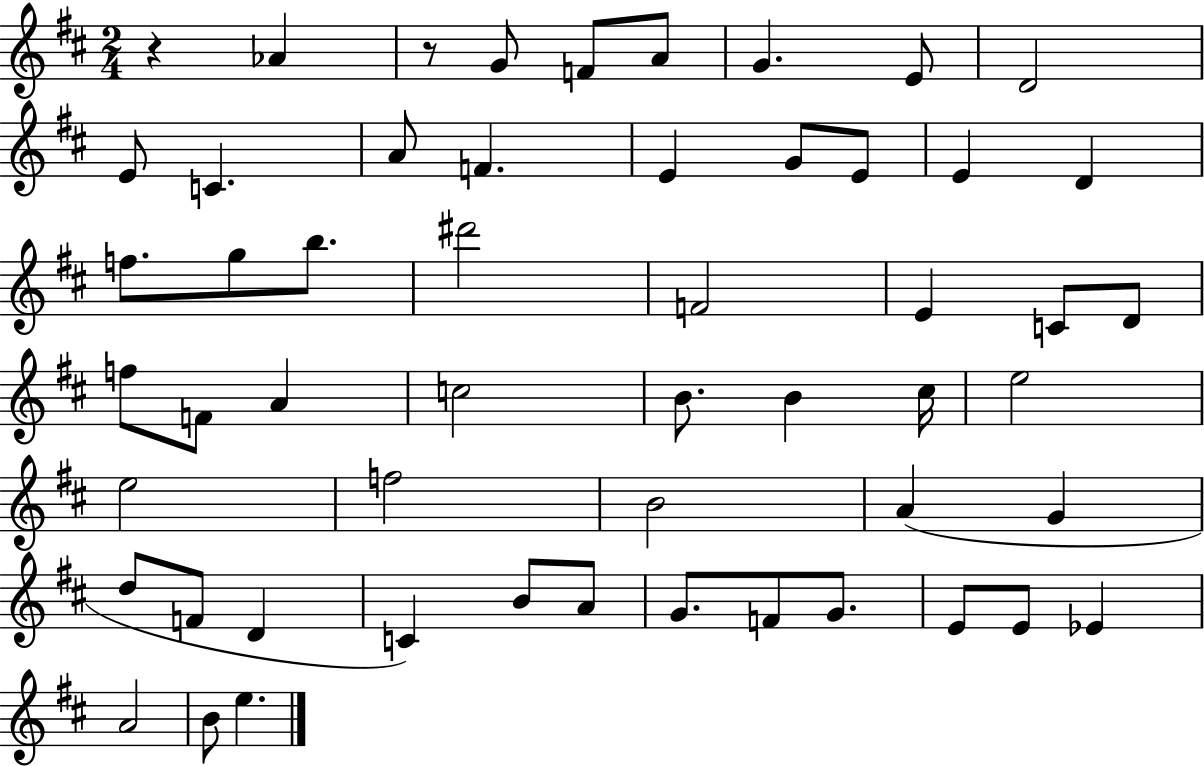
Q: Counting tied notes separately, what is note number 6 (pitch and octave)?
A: E4